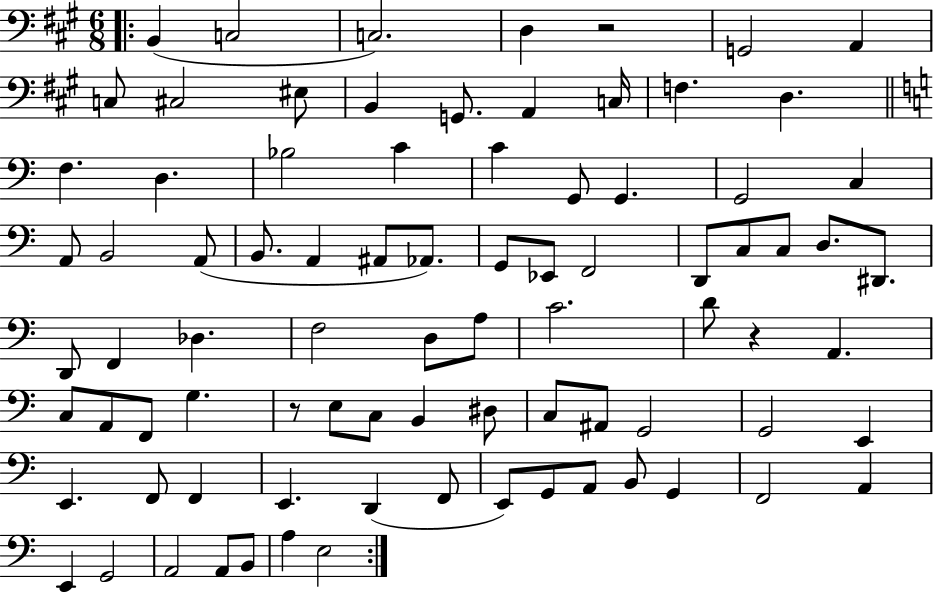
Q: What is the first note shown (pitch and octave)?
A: B2